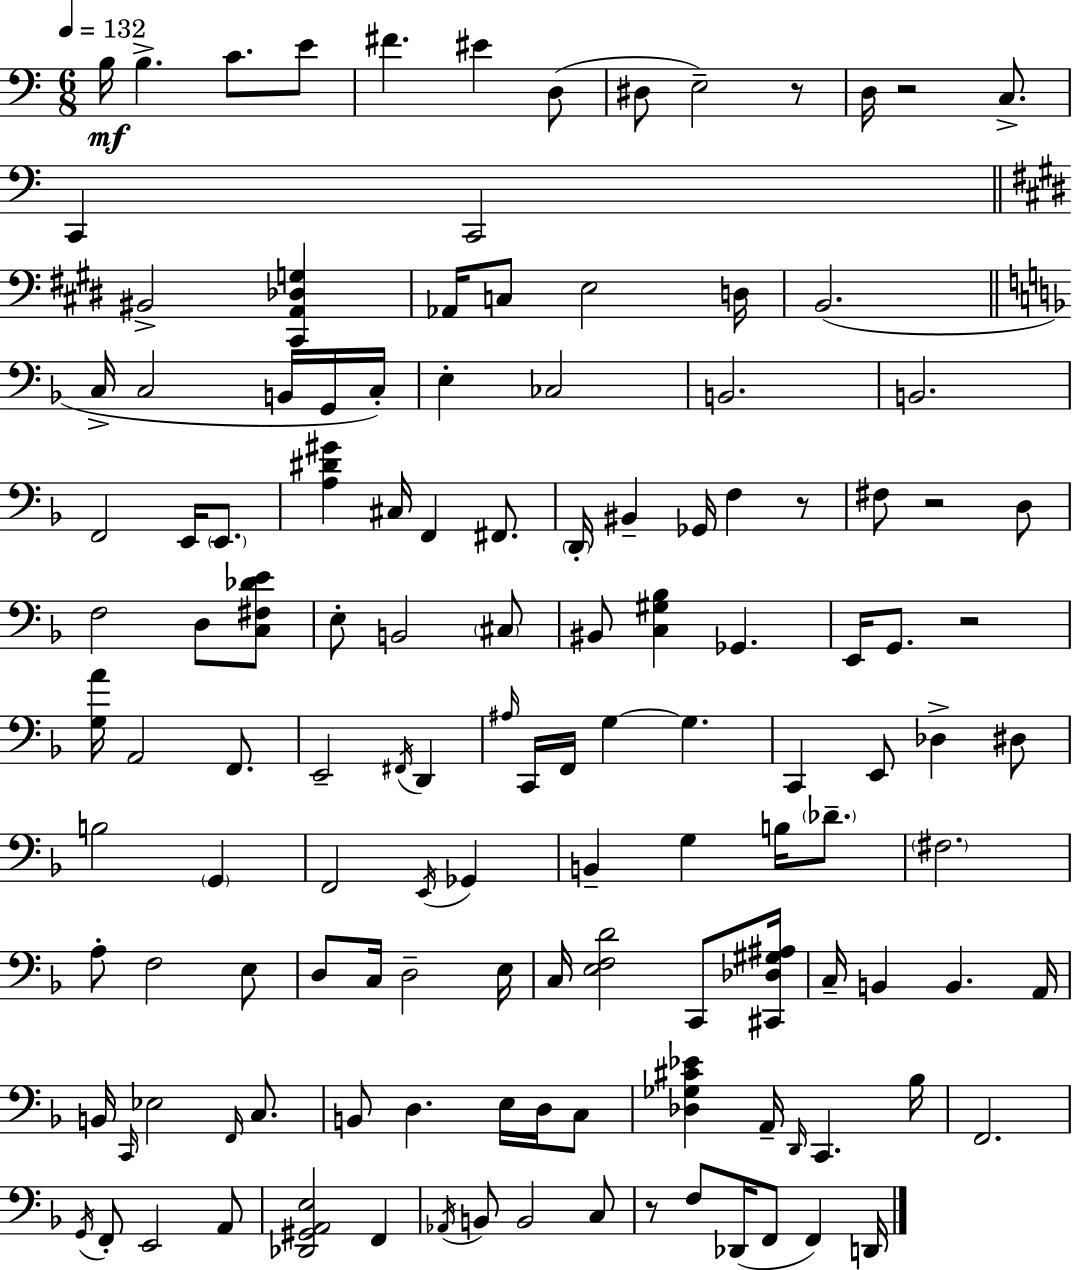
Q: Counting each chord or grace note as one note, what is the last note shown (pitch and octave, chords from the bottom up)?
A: D2